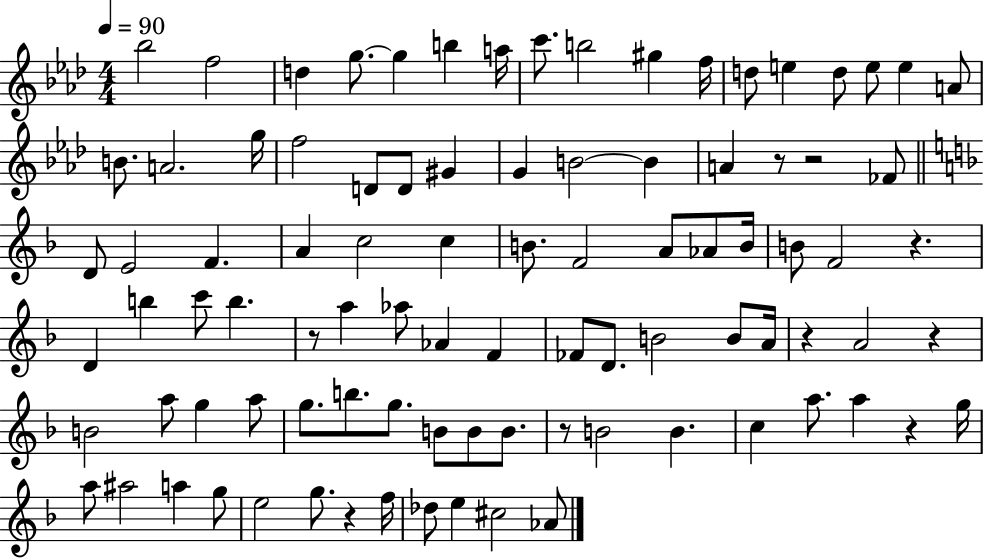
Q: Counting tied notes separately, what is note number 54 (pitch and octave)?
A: B4